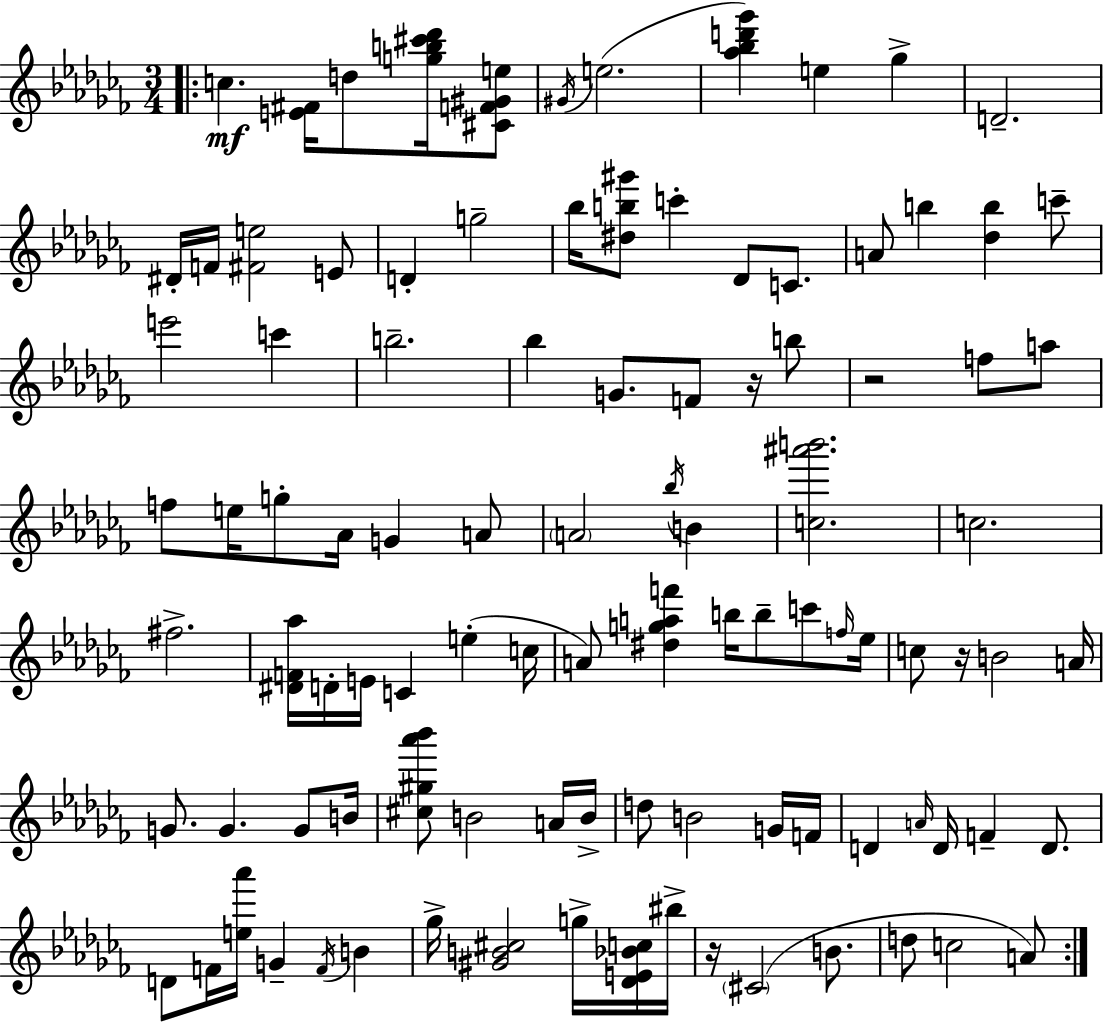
{
  \clef treble
  \numericTimeSignature
  \time 3/4
  \key aes \minor
  \repeat volta 2 { \bar ".|:" c''4.\mf <e' fis'>16 d''8 <g'' b'' cis''' des'''>16 <cis' f' gis' e''>8 | \acciaccatura { gis'16 }( e''2. | <aes'' bes'' d''' ges'''>4) e''4 ges''4-> | d'2.-- | \break dis'16-. f'16 <fis' e''>2 e'8 | d'4-. g''2-- | bes''16 <dis'' b'' gis'''>8 c'''4-. des'8 c'8. | a'8 b''4 <des'' b''>4 c'''8-- | \break e'''2 c'''4 | b''2.-- | bes''4 g'8. f'8 r16 b''8 | r2 f''8 a''8 | \break f''8 e''16 g''8-. aes'16 g'4 a'8 | \parenthesize a'2 \acciaccatura { bes''16 } b'4 | <c'' ais''' b'''>2. | c''2. | \break fis''2.-> | <dis' f' aes''>16 d'16-. e'16 c'4 e''4-.( c''16 | a'8) <dis'' g'' a'' f'''>4 b''16 b''8-- c'''8 \grace { f''16 } ees''16 | c''8 r16 b'2 a'16 | \break g'8. g'4. g'8 b'16 | <cis'' gis'' aes''' bes'''>8 b'2 a'16 b'16-> | d''8 b'2 g'16 f'16 | d'4 \grace { a'16 } d'16 f'4-- d'8. | \break d'8 f'16 <e'' aes'''>16 g'4-- \acciaccatura { f'16 } b'4 | ges''16-> <gis' b' cis''>2 g''16-> <des' e' bes' c''>16 bis''16-> | r16 \parenthesize cis'2( b'8. | d''8 c''2 a'8) | \break }
}